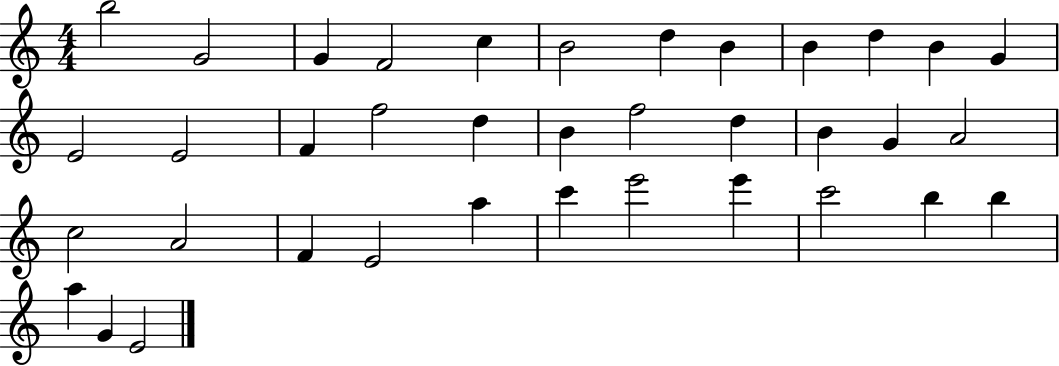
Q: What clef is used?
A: treble